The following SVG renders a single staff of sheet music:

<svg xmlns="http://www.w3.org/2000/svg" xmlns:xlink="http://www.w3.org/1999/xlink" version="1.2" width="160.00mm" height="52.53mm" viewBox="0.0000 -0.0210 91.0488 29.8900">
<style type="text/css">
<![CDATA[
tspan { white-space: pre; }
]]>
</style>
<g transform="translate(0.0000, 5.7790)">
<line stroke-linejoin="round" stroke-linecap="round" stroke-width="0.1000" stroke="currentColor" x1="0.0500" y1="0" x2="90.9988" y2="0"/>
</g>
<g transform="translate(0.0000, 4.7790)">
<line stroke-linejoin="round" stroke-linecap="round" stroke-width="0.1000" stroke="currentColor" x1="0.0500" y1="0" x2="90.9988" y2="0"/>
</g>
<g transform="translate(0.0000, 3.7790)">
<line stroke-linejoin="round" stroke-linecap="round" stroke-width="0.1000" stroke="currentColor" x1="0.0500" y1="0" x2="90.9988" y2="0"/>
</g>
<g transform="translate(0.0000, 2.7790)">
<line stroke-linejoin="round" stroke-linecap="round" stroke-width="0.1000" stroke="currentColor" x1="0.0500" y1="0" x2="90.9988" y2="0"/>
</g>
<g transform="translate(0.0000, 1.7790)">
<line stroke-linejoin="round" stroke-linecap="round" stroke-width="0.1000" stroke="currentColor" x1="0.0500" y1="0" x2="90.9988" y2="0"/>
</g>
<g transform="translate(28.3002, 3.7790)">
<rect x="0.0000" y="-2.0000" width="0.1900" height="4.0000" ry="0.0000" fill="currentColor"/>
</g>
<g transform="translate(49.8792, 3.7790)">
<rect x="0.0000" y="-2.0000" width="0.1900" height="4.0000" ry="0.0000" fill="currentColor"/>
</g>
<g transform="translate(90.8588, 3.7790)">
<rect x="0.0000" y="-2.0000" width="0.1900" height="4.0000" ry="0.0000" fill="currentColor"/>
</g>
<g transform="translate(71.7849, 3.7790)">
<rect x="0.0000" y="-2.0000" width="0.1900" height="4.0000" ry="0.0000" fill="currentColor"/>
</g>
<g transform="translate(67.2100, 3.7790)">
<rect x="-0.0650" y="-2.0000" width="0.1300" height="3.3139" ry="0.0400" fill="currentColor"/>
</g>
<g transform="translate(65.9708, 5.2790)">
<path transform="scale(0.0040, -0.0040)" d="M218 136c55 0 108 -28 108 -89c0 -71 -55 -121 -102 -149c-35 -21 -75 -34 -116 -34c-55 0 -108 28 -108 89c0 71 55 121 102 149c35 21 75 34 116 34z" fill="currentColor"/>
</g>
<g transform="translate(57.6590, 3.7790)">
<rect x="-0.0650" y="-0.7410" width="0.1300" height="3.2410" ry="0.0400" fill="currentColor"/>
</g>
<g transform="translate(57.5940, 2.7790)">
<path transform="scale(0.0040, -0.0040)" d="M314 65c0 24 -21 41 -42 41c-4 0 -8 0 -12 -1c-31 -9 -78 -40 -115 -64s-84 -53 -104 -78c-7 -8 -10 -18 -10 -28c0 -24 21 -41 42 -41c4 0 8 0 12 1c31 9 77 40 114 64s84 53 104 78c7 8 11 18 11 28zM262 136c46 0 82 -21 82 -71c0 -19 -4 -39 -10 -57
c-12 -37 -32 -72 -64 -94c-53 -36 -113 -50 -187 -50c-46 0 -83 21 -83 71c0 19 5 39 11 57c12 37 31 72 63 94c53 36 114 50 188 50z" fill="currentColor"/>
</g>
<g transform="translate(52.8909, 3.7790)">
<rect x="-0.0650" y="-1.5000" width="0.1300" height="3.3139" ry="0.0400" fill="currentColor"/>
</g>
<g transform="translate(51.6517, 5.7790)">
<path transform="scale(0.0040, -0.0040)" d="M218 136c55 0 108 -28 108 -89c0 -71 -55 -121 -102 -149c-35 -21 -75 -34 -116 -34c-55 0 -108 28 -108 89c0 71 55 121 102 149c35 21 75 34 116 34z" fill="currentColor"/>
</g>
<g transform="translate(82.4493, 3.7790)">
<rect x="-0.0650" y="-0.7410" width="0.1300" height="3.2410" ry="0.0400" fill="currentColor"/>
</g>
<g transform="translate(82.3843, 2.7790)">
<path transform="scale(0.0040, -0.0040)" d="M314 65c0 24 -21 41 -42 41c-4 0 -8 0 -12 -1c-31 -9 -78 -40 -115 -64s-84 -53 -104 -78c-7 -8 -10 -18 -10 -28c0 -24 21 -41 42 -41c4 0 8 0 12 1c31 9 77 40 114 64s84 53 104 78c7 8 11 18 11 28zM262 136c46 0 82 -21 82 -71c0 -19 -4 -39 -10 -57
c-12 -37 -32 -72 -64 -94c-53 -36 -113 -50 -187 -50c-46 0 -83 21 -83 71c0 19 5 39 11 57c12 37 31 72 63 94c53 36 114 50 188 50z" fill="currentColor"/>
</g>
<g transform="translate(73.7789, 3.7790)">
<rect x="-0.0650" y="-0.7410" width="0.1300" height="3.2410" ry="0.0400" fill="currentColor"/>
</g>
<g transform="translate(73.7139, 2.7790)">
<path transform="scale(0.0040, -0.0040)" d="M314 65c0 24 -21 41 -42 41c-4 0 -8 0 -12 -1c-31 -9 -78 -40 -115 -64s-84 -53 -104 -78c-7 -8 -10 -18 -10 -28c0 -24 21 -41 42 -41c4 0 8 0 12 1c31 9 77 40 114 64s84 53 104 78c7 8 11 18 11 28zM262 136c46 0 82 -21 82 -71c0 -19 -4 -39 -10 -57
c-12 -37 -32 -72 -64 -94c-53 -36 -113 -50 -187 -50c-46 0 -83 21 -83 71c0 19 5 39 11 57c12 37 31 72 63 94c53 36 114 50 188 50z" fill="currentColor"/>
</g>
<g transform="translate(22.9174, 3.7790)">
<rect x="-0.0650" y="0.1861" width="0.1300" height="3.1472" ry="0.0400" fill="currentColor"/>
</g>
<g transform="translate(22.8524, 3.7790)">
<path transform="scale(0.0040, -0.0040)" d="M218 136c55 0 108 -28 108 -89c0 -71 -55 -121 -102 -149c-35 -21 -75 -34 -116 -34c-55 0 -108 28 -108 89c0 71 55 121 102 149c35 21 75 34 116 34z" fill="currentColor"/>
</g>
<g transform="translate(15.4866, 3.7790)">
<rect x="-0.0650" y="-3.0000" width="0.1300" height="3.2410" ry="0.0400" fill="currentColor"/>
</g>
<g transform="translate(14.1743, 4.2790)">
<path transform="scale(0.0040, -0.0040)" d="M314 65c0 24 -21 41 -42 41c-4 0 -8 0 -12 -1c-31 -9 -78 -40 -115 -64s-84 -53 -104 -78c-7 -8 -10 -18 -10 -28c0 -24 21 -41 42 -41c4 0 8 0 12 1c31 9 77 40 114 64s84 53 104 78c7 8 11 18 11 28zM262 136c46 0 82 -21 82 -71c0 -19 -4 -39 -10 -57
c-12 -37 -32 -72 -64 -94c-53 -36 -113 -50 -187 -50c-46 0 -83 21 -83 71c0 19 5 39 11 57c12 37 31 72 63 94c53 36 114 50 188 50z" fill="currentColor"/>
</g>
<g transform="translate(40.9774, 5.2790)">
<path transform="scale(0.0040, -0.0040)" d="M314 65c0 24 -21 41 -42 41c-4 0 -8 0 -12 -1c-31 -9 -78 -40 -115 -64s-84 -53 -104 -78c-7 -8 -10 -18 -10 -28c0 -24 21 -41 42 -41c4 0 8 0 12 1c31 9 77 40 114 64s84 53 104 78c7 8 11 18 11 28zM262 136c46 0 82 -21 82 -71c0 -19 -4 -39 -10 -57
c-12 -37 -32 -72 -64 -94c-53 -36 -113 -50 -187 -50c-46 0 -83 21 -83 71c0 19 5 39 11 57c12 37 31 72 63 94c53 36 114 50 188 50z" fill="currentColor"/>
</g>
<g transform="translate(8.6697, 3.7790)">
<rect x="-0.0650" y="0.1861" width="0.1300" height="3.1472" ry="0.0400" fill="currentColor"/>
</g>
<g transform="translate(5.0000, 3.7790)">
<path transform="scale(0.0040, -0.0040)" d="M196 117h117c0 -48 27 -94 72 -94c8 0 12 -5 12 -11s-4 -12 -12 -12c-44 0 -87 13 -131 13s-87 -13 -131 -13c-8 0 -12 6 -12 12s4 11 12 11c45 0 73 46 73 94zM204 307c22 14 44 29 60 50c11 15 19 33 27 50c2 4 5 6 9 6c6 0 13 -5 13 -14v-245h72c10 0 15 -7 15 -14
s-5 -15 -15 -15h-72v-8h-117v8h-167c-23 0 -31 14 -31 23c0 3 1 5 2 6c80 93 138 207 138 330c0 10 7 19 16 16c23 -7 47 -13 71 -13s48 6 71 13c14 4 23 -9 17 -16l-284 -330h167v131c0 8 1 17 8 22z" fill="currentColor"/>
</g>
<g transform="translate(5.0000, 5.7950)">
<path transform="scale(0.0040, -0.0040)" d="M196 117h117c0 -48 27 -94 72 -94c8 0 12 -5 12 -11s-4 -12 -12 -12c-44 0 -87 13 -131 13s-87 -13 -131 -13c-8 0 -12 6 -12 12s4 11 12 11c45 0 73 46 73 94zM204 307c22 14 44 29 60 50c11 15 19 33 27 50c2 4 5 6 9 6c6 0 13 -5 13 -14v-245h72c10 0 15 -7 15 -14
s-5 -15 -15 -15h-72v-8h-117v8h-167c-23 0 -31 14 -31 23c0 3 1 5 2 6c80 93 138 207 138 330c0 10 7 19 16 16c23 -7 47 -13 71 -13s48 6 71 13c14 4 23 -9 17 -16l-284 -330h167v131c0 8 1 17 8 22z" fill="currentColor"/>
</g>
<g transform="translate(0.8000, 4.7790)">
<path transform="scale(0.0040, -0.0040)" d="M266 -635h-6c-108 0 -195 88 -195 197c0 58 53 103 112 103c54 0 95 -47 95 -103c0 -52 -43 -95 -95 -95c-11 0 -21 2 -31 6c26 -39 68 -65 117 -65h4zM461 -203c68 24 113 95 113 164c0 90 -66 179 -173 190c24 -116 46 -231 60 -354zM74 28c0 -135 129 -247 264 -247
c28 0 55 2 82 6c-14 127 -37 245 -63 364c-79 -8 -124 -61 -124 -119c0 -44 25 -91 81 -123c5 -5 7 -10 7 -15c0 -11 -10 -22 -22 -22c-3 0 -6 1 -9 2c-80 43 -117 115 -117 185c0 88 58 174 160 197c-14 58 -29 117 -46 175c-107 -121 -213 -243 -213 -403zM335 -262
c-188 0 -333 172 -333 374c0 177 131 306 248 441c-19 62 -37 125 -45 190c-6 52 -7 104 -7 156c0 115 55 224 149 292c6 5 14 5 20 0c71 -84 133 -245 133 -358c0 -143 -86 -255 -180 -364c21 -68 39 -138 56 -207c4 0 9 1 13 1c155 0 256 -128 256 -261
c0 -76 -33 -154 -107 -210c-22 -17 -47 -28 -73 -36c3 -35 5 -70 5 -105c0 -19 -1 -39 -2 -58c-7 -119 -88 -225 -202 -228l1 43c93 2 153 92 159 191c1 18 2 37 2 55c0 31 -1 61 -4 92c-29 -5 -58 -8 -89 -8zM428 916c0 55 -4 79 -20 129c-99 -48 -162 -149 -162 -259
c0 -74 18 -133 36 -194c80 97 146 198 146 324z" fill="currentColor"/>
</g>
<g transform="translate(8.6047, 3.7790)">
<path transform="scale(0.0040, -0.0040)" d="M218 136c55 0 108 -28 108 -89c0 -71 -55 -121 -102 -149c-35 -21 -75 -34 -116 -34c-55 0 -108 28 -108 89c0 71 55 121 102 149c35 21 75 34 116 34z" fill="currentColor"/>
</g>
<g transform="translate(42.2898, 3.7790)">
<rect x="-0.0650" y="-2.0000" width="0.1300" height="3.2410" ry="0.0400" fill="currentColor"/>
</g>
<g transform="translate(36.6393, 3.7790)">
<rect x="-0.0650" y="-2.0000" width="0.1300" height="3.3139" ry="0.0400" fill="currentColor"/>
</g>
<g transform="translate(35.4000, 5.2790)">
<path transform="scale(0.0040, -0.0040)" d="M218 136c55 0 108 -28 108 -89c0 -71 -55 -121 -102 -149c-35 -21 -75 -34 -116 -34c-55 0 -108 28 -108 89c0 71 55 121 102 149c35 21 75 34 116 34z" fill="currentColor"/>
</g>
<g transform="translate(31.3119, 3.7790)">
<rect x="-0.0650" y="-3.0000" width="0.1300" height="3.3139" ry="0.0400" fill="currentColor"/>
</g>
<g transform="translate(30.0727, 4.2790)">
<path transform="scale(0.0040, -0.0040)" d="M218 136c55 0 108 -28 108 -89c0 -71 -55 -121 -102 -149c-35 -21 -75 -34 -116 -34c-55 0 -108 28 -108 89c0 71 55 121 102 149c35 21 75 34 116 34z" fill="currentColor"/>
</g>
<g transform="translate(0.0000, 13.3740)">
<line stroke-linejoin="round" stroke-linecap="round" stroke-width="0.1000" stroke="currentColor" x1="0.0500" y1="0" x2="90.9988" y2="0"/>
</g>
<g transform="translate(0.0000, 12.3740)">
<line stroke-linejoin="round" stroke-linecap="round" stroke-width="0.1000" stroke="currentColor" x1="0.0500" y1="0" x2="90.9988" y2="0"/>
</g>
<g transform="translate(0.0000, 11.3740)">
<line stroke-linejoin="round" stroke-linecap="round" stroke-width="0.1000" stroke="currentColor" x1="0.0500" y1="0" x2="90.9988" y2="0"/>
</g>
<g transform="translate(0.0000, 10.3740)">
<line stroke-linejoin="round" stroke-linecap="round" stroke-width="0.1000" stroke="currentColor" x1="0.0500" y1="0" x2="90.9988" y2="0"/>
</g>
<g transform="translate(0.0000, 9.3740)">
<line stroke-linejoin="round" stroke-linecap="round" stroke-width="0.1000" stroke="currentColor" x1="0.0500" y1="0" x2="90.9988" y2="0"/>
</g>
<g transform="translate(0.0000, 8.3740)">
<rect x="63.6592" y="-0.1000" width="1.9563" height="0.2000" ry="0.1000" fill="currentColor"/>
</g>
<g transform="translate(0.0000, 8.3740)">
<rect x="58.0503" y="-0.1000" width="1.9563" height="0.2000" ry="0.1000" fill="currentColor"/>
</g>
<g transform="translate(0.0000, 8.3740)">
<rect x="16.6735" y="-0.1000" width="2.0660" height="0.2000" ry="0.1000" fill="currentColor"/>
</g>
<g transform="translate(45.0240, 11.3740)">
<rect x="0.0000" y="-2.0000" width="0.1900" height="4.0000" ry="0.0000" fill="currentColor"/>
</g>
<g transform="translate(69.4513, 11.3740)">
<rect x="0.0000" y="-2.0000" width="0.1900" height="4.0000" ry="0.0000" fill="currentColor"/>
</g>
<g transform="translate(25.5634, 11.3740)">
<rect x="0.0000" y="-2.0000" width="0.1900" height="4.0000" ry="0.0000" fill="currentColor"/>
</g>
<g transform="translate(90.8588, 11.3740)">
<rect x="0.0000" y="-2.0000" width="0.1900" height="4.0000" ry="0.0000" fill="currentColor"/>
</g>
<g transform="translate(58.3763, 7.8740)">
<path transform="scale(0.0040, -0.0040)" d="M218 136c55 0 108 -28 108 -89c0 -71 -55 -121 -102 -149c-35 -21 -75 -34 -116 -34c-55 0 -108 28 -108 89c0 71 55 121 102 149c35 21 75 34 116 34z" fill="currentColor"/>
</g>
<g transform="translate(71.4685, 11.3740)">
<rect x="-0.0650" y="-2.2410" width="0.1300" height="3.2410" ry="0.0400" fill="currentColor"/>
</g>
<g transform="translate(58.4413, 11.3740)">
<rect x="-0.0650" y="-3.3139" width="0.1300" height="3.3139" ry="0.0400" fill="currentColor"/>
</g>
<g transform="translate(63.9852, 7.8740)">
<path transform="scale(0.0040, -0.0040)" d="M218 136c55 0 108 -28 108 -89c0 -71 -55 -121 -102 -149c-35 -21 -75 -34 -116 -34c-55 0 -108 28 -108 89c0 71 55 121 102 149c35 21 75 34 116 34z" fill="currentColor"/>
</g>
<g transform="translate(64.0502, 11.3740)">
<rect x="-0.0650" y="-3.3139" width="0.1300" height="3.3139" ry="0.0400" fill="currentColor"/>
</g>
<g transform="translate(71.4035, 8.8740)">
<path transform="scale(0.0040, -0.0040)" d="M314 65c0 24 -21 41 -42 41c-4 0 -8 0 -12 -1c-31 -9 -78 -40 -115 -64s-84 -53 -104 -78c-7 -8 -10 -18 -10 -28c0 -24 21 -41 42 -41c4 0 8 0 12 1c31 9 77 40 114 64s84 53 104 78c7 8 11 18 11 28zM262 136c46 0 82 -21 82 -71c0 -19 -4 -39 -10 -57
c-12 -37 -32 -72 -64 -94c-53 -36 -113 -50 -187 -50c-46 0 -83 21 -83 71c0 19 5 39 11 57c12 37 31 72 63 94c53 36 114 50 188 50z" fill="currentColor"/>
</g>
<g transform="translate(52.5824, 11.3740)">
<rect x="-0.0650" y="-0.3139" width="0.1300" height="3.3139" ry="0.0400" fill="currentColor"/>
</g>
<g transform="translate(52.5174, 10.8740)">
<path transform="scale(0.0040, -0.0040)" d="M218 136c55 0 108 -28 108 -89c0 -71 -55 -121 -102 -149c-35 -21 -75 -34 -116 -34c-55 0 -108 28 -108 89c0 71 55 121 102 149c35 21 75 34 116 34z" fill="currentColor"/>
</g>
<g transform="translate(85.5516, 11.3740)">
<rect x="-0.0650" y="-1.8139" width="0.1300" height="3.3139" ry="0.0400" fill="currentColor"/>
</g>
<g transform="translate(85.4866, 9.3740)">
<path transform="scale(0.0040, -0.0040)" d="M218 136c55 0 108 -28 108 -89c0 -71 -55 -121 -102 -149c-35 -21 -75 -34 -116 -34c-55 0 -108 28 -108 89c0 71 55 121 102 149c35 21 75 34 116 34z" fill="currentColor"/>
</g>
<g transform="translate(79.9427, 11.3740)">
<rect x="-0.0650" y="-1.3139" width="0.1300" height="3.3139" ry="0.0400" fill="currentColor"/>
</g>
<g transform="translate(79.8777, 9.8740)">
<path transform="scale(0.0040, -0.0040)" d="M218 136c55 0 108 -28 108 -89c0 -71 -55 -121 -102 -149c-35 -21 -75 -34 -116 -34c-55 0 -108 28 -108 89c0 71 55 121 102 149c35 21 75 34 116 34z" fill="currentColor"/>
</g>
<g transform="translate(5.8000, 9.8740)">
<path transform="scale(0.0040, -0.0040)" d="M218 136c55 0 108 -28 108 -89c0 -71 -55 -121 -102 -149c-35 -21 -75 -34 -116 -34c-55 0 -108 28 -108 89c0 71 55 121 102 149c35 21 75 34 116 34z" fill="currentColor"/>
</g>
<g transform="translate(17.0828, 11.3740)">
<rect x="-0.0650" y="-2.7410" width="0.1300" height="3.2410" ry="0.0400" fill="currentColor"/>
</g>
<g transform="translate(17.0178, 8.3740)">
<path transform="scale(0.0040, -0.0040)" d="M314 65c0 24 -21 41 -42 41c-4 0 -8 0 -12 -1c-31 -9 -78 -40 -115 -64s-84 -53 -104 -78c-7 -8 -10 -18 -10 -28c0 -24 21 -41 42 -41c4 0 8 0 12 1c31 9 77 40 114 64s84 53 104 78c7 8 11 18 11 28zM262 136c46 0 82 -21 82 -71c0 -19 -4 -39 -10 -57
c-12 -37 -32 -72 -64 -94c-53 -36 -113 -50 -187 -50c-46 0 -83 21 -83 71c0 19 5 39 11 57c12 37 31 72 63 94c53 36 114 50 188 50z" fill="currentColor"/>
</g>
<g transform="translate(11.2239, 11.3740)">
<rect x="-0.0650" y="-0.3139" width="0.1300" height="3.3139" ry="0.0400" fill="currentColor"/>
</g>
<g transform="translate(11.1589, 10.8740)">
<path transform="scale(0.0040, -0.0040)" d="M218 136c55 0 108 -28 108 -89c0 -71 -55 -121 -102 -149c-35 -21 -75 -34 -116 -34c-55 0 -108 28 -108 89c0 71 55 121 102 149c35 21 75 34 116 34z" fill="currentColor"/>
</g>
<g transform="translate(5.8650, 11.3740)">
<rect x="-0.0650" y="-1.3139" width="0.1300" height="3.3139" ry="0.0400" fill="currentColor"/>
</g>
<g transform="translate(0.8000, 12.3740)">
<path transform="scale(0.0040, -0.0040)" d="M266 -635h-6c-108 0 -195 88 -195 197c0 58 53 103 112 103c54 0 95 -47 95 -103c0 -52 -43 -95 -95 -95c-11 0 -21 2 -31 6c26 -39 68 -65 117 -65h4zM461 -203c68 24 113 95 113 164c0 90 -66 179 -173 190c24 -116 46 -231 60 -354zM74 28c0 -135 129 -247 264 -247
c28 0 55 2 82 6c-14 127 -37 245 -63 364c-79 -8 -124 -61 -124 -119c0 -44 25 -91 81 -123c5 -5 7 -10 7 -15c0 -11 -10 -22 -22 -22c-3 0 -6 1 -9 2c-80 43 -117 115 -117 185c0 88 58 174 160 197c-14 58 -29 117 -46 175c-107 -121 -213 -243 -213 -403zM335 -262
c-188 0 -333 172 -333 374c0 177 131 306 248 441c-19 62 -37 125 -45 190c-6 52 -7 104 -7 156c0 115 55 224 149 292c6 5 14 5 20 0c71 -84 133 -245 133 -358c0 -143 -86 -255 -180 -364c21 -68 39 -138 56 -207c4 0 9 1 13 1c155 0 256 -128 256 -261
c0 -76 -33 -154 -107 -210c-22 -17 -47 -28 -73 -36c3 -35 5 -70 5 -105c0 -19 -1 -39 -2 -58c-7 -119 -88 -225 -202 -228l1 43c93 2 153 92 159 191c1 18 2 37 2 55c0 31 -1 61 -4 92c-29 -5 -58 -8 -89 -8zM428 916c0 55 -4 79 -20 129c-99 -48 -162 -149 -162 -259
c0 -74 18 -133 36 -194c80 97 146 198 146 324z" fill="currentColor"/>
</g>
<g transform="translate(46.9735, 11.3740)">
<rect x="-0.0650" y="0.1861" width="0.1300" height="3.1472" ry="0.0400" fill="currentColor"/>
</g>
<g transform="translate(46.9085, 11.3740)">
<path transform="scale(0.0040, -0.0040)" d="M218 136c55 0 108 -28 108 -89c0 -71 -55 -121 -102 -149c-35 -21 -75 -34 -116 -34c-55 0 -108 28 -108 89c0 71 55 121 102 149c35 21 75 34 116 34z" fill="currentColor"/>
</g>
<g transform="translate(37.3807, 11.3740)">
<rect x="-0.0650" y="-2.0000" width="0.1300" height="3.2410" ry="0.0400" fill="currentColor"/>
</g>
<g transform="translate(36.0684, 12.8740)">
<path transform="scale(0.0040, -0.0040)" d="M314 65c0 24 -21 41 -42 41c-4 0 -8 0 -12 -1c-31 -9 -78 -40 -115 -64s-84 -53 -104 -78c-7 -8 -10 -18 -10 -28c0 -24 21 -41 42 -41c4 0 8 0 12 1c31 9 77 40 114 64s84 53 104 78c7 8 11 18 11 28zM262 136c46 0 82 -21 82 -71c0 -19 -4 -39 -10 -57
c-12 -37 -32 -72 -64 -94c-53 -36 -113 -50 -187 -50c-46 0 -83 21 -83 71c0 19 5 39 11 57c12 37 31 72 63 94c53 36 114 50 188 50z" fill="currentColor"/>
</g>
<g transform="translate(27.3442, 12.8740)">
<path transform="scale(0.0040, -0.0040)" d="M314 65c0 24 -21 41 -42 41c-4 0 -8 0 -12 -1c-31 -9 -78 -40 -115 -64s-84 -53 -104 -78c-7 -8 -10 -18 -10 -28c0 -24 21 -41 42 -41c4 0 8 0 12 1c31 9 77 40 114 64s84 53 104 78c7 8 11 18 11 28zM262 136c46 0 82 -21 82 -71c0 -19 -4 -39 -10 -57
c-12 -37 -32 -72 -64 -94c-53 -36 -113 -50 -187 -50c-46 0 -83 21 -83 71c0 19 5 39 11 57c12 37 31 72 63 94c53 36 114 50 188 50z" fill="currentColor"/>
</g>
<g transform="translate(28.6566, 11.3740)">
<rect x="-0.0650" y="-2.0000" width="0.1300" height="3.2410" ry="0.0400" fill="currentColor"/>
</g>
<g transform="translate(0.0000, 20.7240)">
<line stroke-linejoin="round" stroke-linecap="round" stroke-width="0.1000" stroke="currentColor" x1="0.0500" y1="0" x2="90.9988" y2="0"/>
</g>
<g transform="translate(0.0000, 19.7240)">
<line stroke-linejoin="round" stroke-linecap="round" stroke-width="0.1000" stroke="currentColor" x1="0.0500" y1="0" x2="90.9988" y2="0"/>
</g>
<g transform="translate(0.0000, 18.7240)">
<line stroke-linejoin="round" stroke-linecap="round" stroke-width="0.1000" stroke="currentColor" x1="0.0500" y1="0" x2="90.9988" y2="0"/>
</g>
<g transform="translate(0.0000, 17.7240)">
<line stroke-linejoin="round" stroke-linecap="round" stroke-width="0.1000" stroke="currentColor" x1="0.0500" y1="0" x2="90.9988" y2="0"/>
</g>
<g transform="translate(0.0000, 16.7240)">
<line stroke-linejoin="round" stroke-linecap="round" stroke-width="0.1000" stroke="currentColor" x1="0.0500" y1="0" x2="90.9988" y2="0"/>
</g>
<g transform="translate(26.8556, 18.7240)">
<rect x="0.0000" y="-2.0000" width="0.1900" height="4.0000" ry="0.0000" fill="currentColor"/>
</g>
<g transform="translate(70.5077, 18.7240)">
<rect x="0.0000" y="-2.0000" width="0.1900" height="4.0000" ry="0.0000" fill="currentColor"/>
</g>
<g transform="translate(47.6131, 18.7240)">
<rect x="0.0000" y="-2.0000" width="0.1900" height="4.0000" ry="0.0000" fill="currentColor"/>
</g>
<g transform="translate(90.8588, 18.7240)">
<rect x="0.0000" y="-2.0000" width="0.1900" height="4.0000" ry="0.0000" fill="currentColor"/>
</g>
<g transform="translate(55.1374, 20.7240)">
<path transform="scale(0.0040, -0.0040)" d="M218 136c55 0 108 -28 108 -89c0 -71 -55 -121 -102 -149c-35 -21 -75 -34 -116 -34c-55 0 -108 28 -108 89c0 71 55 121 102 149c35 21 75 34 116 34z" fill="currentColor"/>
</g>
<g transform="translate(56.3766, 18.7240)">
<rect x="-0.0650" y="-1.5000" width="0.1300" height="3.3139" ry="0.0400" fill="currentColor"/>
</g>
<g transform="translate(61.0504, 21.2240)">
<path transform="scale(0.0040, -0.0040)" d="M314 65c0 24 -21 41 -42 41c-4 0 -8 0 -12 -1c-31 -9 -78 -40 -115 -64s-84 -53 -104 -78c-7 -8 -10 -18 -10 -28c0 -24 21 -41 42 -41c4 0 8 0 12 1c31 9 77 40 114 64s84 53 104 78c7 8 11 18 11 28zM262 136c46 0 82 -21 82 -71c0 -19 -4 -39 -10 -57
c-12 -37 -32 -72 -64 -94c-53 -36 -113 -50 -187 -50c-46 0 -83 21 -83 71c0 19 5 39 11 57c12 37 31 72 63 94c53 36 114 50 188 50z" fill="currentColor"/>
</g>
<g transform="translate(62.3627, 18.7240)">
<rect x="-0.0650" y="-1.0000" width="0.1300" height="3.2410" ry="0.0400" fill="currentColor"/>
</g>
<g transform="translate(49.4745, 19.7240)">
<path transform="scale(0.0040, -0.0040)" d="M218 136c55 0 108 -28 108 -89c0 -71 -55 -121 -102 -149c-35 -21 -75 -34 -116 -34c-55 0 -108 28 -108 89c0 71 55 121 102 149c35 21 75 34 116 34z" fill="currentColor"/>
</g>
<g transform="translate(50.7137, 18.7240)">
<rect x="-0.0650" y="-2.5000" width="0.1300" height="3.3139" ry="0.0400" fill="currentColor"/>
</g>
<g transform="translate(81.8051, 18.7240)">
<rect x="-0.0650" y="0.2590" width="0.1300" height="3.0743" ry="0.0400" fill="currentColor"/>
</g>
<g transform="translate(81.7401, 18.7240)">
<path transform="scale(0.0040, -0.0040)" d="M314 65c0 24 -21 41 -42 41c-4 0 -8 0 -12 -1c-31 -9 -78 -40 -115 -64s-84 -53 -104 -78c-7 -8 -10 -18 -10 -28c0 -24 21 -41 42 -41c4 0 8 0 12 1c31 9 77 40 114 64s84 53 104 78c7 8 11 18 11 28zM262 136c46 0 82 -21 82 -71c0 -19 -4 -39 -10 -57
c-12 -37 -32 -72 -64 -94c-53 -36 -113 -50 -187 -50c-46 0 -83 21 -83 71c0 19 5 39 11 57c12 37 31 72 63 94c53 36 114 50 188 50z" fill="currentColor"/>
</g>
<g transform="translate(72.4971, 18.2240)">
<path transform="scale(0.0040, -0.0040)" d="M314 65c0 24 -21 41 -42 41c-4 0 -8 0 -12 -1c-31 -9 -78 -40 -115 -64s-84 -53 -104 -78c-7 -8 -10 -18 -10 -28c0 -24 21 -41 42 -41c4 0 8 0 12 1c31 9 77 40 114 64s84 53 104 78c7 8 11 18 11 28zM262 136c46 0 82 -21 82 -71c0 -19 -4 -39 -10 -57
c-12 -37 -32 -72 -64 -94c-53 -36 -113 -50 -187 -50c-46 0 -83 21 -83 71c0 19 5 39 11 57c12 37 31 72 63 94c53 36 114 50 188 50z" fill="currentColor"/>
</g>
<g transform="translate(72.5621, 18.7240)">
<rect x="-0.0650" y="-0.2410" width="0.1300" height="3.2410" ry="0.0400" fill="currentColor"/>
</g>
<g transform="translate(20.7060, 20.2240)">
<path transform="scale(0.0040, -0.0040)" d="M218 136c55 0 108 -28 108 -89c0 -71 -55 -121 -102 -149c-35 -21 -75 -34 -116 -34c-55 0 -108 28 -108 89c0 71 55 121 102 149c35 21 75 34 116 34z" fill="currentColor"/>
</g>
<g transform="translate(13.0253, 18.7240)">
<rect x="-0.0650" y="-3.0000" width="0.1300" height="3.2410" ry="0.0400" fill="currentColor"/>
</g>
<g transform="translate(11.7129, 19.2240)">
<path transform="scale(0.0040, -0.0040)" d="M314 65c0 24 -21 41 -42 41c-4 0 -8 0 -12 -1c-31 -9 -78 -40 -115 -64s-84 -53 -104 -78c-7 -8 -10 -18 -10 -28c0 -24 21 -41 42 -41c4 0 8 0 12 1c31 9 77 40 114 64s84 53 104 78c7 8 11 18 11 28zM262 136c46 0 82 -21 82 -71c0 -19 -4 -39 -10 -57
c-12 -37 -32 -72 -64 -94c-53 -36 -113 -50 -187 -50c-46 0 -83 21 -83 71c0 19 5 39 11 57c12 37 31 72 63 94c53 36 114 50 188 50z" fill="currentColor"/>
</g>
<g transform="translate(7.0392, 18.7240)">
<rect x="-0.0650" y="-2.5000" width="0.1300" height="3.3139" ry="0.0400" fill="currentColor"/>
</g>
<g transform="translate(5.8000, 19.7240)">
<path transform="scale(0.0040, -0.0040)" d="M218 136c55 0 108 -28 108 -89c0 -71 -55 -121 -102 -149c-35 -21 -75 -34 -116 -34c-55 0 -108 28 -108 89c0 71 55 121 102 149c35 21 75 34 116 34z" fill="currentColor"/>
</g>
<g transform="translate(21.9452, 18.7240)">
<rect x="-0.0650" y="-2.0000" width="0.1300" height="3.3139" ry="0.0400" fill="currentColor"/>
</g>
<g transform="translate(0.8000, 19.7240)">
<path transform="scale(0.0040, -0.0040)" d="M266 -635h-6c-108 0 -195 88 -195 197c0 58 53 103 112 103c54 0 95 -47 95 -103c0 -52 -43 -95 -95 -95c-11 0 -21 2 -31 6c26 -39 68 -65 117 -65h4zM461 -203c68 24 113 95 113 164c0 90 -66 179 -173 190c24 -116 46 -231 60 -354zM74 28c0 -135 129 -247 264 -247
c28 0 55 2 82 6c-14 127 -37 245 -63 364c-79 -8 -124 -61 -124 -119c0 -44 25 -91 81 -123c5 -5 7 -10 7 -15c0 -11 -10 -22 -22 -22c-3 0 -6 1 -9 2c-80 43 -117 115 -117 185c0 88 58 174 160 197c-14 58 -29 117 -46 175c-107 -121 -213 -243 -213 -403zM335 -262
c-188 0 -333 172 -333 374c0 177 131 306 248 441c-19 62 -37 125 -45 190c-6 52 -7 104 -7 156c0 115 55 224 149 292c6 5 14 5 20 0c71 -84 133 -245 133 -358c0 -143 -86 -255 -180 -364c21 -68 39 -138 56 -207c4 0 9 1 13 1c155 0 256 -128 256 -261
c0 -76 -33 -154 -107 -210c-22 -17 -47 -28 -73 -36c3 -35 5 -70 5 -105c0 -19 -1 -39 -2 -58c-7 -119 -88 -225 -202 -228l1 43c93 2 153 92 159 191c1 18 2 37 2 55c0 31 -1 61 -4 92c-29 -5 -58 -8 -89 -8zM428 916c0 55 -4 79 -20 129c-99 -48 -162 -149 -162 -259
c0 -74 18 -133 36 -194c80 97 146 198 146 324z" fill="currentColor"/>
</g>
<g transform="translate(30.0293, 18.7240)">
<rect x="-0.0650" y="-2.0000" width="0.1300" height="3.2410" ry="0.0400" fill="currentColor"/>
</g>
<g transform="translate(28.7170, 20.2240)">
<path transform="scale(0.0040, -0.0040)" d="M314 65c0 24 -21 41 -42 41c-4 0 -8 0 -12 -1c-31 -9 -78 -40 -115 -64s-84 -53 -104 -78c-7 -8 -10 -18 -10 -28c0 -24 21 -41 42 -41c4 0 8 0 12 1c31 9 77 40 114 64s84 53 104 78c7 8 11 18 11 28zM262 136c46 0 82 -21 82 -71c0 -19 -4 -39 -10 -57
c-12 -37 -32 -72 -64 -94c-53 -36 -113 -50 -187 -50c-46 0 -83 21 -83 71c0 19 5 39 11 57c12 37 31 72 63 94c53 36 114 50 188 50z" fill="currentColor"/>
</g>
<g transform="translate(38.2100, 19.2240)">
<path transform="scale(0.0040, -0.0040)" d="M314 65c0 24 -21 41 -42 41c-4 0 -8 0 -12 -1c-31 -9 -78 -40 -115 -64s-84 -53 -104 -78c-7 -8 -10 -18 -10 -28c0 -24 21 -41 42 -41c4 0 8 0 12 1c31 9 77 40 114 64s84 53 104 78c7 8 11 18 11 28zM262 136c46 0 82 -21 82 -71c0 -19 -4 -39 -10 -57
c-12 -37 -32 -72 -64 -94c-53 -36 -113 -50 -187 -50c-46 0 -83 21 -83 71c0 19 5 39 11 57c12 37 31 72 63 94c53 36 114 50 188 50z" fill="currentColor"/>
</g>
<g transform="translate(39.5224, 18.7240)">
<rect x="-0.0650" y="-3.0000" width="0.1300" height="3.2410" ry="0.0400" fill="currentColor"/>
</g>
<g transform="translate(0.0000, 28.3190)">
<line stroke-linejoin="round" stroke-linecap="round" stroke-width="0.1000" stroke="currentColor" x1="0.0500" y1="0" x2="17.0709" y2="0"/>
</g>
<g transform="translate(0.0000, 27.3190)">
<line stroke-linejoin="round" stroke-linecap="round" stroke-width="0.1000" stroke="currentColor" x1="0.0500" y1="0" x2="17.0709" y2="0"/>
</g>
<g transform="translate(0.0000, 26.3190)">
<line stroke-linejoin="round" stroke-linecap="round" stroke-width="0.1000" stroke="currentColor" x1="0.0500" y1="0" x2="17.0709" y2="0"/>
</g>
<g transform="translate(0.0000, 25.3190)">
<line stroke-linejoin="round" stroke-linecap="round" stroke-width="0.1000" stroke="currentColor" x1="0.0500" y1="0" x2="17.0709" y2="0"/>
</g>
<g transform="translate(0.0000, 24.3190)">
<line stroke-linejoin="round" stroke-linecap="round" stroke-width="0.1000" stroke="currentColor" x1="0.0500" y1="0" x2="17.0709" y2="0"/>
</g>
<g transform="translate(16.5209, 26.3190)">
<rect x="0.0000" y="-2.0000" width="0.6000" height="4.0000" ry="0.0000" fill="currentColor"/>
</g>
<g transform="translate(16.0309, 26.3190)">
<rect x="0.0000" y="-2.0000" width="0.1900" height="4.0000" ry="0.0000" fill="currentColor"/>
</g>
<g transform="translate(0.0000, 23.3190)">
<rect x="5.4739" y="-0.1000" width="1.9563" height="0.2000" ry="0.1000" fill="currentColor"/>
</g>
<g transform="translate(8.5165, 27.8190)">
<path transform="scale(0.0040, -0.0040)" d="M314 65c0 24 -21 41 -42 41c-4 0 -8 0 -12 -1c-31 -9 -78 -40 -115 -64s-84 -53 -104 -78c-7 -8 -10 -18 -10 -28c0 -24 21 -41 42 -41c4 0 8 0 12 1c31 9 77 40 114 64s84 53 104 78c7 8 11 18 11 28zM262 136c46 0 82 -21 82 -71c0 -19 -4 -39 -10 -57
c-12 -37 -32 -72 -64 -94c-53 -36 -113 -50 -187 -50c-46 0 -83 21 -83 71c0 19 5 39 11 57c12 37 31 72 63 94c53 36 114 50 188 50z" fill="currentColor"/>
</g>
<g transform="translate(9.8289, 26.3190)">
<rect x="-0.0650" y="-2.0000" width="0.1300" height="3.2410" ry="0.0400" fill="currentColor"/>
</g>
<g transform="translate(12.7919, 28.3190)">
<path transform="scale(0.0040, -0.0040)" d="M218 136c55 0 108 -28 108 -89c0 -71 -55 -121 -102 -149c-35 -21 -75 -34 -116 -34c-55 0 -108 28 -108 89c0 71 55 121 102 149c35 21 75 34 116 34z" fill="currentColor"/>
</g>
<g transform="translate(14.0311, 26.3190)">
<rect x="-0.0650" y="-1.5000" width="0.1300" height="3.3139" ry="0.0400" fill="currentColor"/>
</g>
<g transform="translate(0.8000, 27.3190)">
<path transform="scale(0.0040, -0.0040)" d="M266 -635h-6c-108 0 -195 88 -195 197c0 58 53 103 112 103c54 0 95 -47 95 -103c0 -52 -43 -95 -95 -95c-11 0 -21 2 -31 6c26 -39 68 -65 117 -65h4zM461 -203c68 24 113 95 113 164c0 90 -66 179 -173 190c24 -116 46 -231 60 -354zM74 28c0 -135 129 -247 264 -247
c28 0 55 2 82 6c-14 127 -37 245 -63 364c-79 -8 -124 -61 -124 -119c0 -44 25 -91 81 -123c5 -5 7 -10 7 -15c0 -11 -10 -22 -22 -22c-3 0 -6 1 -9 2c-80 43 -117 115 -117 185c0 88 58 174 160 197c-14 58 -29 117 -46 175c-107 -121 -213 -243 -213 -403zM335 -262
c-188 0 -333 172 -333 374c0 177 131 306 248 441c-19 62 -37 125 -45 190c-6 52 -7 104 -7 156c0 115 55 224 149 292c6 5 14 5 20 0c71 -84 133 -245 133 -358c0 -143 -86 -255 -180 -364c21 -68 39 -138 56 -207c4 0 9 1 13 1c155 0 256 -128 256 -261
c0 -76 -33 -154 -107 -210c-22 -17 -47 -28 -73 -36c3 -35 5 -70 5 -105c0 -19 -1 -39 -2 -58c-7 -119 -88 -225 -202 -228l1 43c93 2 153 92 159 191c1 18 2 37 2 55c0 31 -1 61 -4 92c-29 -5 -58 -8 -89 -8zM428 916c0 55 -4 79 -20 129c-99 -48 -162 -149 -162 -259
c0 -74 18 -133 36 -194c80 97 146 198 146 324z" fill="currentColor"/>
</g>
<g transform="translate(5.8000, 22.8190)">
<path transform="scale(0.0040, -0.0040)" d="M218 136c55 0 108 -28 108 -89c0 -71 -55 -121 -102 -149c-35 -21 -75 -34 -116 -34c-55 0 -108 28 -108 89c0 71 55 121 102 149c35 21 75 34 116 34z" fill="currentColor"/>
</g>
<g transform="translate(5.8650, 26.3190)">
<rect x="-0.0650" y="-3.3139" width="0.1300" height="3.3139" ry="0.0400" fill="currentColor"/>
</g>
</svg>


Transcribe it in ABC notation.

X:1
T:
M:4/4
L:1/8
K:C
B2 A4 B2 | A2 F2 F4 | E2 d4 F2 | d4 d4 |
e2 c2 a4 | F4 F4 | B2 c2 b2 b2 | g4 e2 f2 |
G2 A4 F2 | F4 A4 | G2 E2 D4 | c4 B4 |
b2 F4 E2 |]